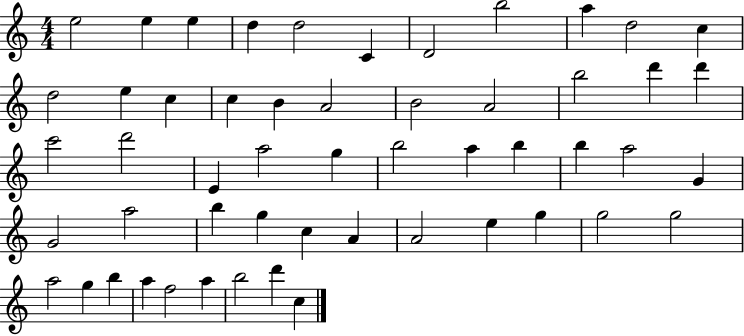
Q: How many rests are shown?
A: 0